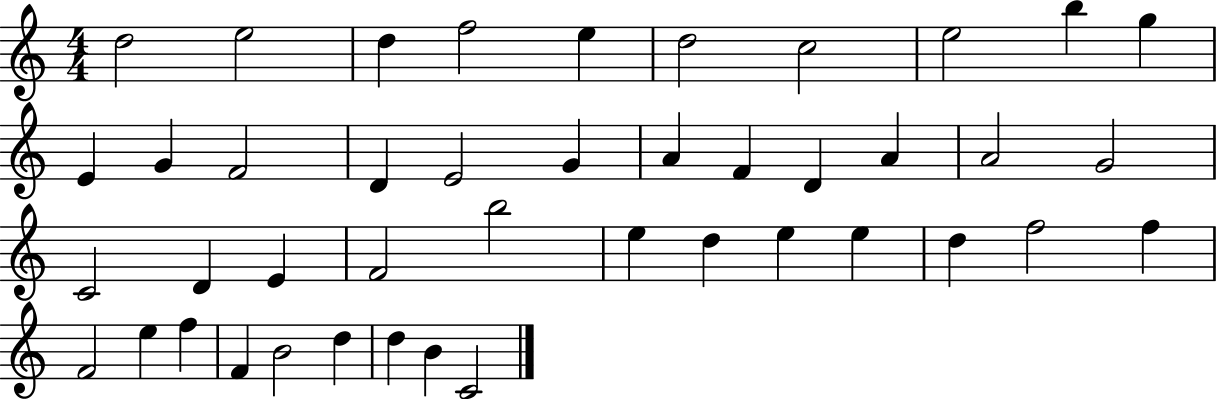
{
  \clef treble
  \numericTimeSignature
  \time 4/4
  \key c \major
  d''2 e''2 | d''4 f''2 e''4 | d''2 c''2 | e''2 b''4 g''4 | \break e'4 g'4 f'2 | d'4 e'2 g'4 | a'4 f'4 d'4 a'4 | a'2 g'2 | \break c'2 d'4 e'4 | f'2 b''2 | e''4 d''4 e''4 e''4 | d''4 f''2 f''4 | \break f'2 e''4 f''4 | f'4 b'2 d''4 | d''4 b'4 c'2 | \bar "|."
}